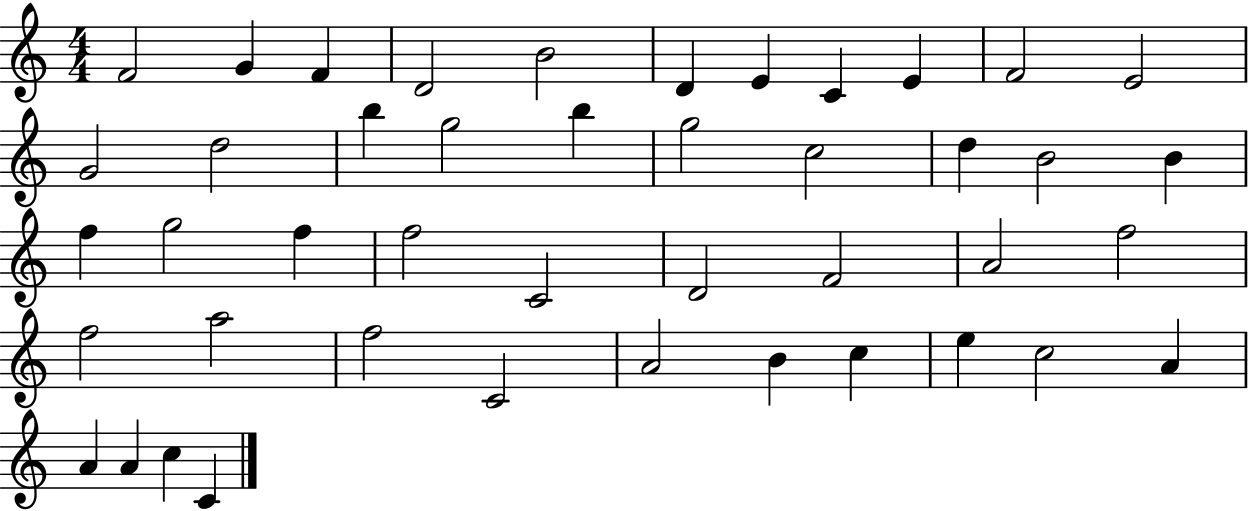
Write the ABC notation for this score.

X:1
T:
M:4/4
L:1/8
K:C
F4 G2 F2 | D4 B4 | D2 E2 C2 E2 | F4 E4 |
G4 d4 | b2 g4 b2 | g4 c4 | d2 B4 B2 |
f2 g4 f2 | f4 C4 | D4 F4 | A4 f4 |
f4 a4 | f4 C4 | A4 B2 c2 | e2 c4 A2 |
A2 A2 c2 C2 |]